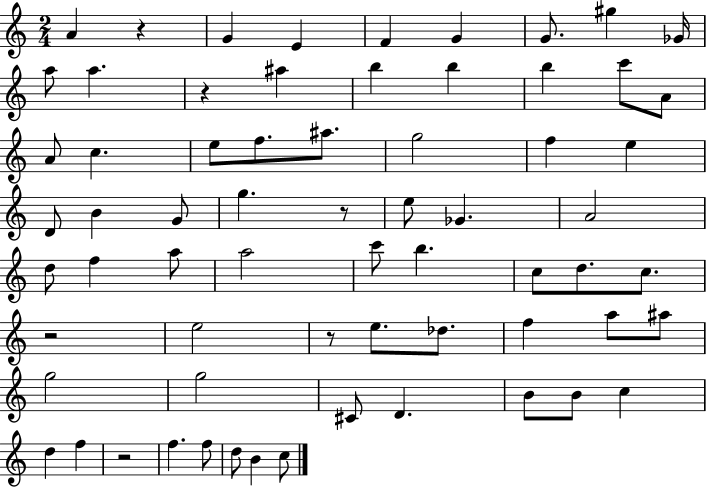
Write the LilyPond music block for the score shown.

{
  \clef treble
  \numericTimeSignature
  \time 2/4
  \key c \major
  a'4 r4 | g'4 e'4 | f'4 g'4 | g'8. gis''4 ges'16 | \break a''8 a''4. | r4 ais''4 | b''4 b''4 | b''4 c'''8 a'8 | \break a'8 c''4. | e''8 f''8. ais''8. | g''2 | f''4 e''4 | \break d'8 b'4 g'8 | g''4. r8 | e''8 ges'4. | a'2 | \break d''8 f''4 a''8 | a''2 | c'''8 b''4. | c''8 d''8. c''8. | \break r2 | e''2 | r8 e''8. des''8. | f''4 a''8 ais''8 | \break g''2 | g''2 | cis'8 d'4. | b'8 b'8 c''4 | \break d''4 f''4 | r2 | f''4. f''8 | d''8 b'4 c''8 | \break \bar "|."
}